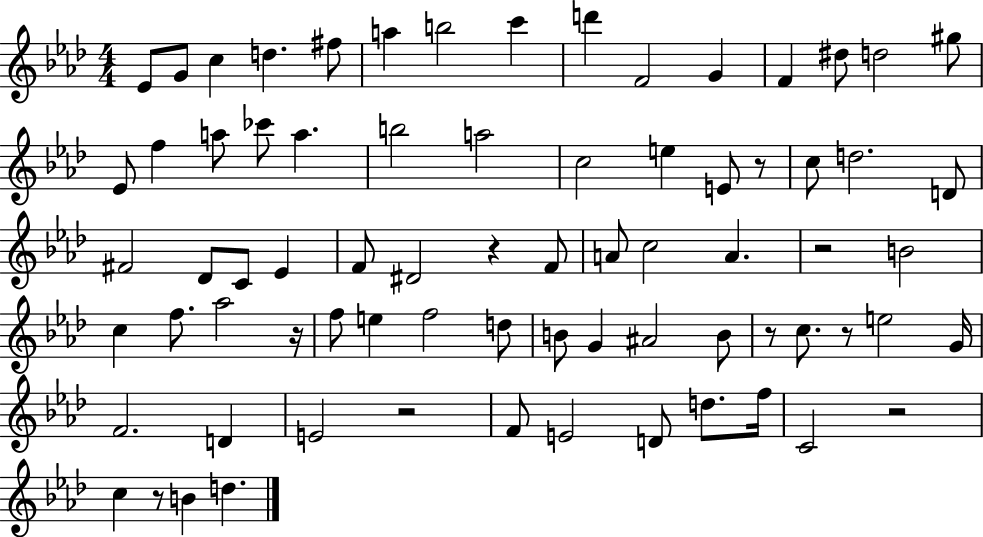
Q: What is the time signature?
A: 4/4